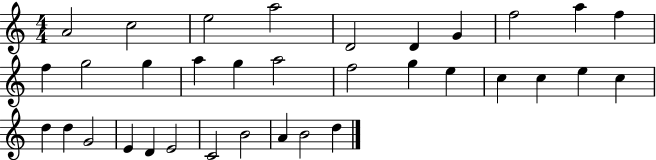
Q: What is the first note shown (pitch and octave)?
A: A4